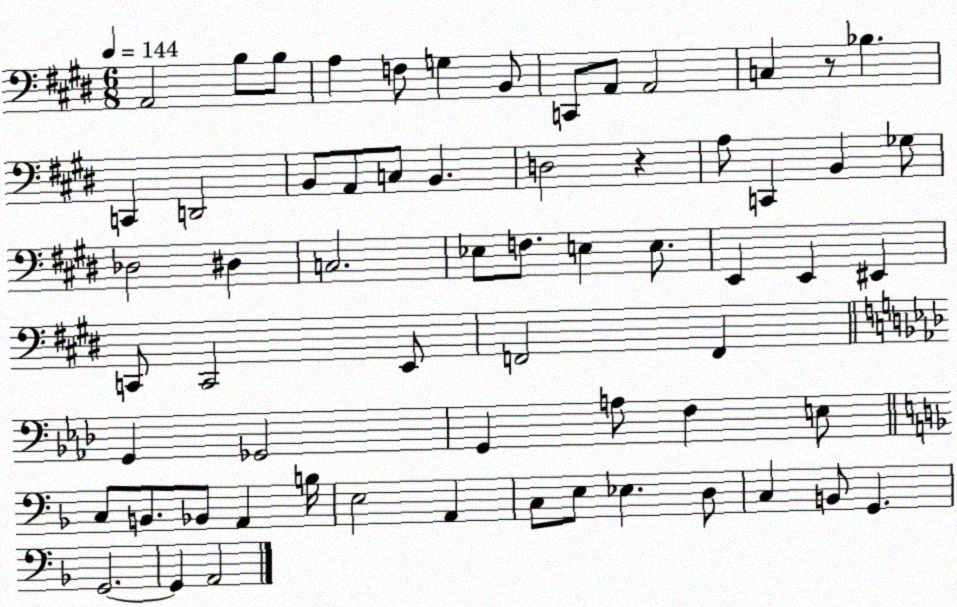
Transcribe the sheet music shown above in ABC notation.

X:1
T:
M:6/8
L:1/8
Q:1/4=144
K:E clef=bass
A,,4 B, B, | A,2 =F, =G,2 B,, | =C,, A,, A,,4 | =C,2 z _B,3 |
=C,,2 =D,,4 | B,, A,, =C, B,,3 | =D,4 z2 | A, =C,,2 B,,2 _G, |
_D,4 ^D,2 | =C,6 | _E, =F,3/2 =E,2 =E,3/2 | E,,2 E,,2 ^E,,2 |
=C,, =C,,4 E,, | =F,,4 =F,,2 ||
K:Ab clef=bass
G,,2 _G,,4 | G,,2 =A, F,2 =E, ||
K:F clef=bass
C, =B,,3/2 _B,, A,,2 =B,/2 | E,4 A,,2 | C, E, _E,3 D, | C,2 =B,, G,,3 |
G,,6- | G,,2 A,,4 |]